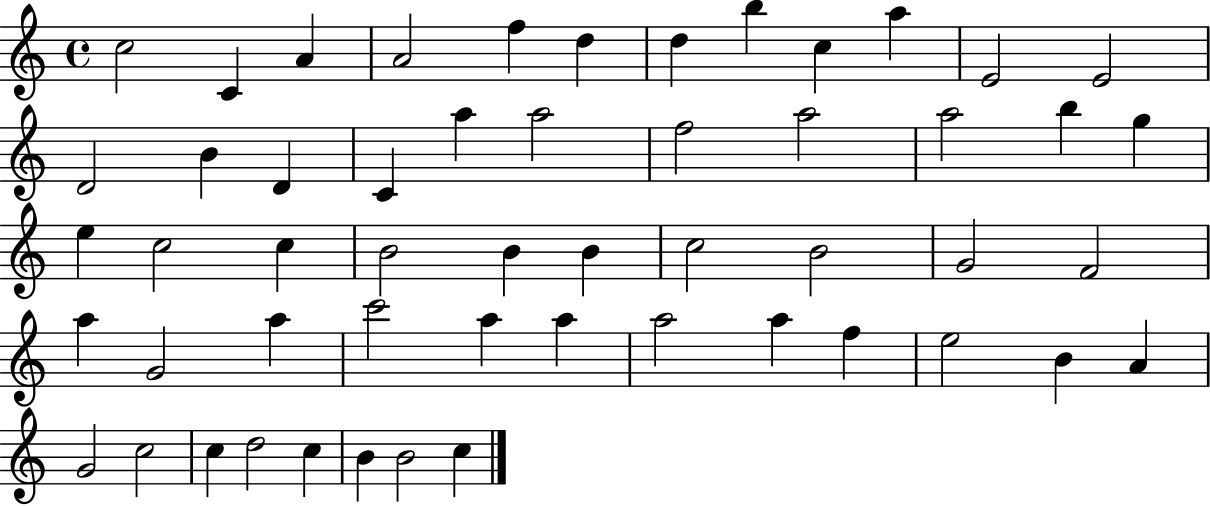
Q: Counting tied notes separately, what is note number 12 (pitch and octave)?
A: E4